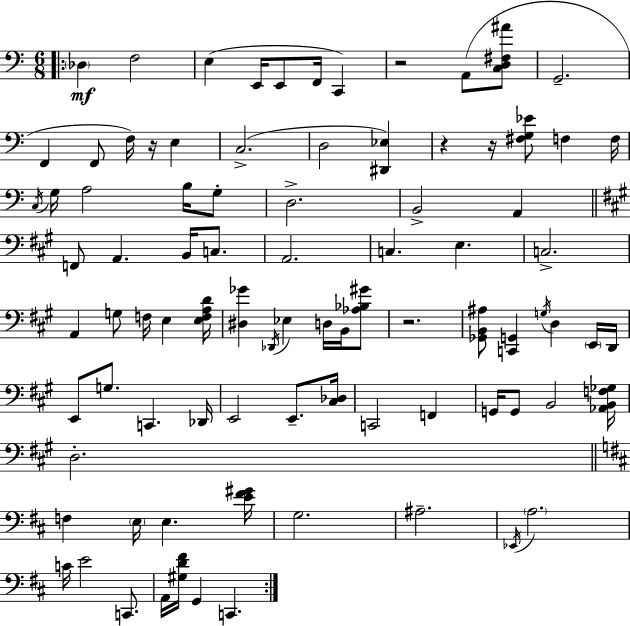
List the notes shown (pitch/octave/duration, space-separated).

Db3/q F3/h E3/q E2/s E2/e F2/s C2/q R/h A2/e [C3,D3,F#3,A#4]/e G2/h. F2/q F2/e F3/s R/s E3/q C3/h. D3/h [D#2,Eb3]/q R/q R/s [F#3,G3,Eb4]/e F3/q F3/s {C3/s} G3/s A3/h B3/s G3/e D3/h. B2/h A2/q F2/e A2/q. B2/s C3/e. A2/h. C3/q. E3/q. C3/h. A2/q G3/e F3/s E3/q [E3,F3,A3,D4]/s [D#3,Gb4]/q {Db2/s} Eb3/q D3/s B2/s [Ab3,Bb3,G#4]/e R/h. [Gb2,B2,A#3]/e [C2,G2]/q {G3/s} D3/q E2/s D2/s E2/e G3/e. C2/q. Db2/s E2/h E2/e. [C#3,Db3]/s C2/h F2/q G2/s G2/e B2/h [Ab2,B2,F3,Gb3]/s D3/h. F3/q E3/s E3/q. [E4,F#4,G#4]/s G3/h. A#3/h. {Eb2/s} A3/h. C4/s E4/h C2/e. A2/s [G#3,D4,F#4]/s G2/q C2/q.